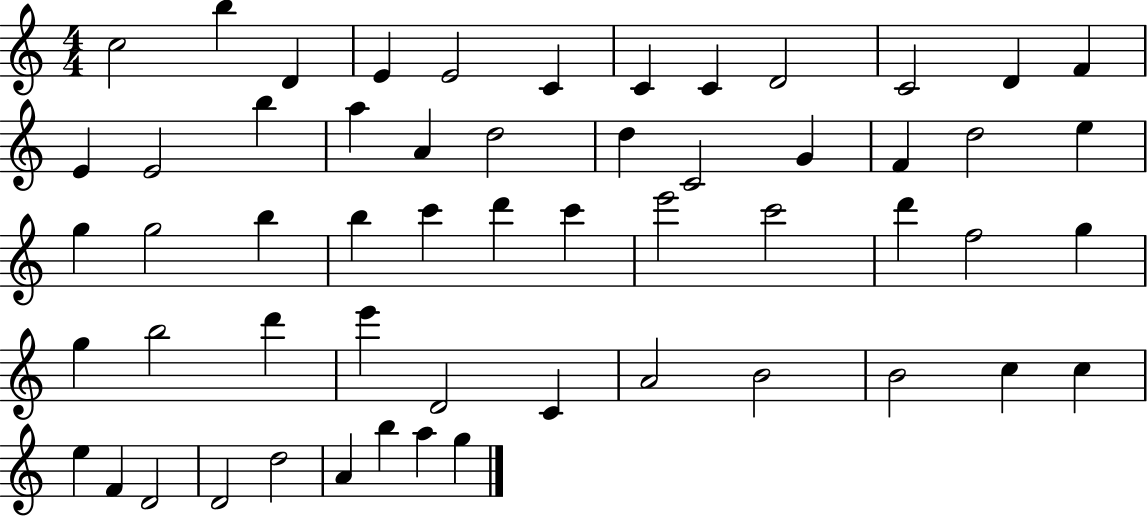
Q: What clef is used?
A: treble